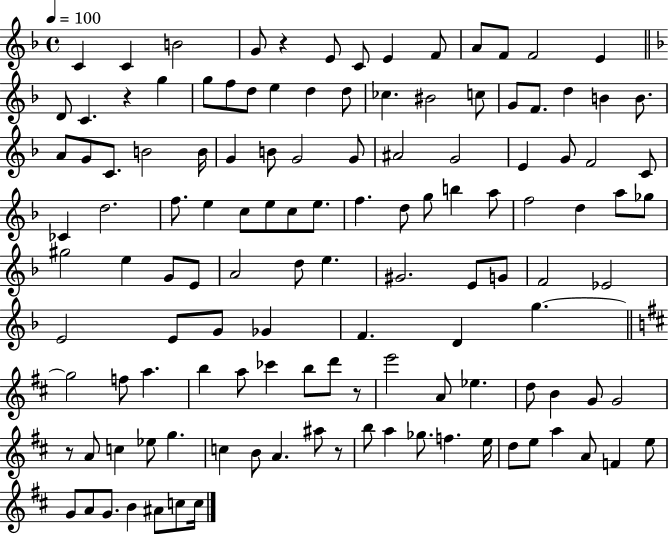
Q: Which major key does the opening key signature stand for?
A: F major